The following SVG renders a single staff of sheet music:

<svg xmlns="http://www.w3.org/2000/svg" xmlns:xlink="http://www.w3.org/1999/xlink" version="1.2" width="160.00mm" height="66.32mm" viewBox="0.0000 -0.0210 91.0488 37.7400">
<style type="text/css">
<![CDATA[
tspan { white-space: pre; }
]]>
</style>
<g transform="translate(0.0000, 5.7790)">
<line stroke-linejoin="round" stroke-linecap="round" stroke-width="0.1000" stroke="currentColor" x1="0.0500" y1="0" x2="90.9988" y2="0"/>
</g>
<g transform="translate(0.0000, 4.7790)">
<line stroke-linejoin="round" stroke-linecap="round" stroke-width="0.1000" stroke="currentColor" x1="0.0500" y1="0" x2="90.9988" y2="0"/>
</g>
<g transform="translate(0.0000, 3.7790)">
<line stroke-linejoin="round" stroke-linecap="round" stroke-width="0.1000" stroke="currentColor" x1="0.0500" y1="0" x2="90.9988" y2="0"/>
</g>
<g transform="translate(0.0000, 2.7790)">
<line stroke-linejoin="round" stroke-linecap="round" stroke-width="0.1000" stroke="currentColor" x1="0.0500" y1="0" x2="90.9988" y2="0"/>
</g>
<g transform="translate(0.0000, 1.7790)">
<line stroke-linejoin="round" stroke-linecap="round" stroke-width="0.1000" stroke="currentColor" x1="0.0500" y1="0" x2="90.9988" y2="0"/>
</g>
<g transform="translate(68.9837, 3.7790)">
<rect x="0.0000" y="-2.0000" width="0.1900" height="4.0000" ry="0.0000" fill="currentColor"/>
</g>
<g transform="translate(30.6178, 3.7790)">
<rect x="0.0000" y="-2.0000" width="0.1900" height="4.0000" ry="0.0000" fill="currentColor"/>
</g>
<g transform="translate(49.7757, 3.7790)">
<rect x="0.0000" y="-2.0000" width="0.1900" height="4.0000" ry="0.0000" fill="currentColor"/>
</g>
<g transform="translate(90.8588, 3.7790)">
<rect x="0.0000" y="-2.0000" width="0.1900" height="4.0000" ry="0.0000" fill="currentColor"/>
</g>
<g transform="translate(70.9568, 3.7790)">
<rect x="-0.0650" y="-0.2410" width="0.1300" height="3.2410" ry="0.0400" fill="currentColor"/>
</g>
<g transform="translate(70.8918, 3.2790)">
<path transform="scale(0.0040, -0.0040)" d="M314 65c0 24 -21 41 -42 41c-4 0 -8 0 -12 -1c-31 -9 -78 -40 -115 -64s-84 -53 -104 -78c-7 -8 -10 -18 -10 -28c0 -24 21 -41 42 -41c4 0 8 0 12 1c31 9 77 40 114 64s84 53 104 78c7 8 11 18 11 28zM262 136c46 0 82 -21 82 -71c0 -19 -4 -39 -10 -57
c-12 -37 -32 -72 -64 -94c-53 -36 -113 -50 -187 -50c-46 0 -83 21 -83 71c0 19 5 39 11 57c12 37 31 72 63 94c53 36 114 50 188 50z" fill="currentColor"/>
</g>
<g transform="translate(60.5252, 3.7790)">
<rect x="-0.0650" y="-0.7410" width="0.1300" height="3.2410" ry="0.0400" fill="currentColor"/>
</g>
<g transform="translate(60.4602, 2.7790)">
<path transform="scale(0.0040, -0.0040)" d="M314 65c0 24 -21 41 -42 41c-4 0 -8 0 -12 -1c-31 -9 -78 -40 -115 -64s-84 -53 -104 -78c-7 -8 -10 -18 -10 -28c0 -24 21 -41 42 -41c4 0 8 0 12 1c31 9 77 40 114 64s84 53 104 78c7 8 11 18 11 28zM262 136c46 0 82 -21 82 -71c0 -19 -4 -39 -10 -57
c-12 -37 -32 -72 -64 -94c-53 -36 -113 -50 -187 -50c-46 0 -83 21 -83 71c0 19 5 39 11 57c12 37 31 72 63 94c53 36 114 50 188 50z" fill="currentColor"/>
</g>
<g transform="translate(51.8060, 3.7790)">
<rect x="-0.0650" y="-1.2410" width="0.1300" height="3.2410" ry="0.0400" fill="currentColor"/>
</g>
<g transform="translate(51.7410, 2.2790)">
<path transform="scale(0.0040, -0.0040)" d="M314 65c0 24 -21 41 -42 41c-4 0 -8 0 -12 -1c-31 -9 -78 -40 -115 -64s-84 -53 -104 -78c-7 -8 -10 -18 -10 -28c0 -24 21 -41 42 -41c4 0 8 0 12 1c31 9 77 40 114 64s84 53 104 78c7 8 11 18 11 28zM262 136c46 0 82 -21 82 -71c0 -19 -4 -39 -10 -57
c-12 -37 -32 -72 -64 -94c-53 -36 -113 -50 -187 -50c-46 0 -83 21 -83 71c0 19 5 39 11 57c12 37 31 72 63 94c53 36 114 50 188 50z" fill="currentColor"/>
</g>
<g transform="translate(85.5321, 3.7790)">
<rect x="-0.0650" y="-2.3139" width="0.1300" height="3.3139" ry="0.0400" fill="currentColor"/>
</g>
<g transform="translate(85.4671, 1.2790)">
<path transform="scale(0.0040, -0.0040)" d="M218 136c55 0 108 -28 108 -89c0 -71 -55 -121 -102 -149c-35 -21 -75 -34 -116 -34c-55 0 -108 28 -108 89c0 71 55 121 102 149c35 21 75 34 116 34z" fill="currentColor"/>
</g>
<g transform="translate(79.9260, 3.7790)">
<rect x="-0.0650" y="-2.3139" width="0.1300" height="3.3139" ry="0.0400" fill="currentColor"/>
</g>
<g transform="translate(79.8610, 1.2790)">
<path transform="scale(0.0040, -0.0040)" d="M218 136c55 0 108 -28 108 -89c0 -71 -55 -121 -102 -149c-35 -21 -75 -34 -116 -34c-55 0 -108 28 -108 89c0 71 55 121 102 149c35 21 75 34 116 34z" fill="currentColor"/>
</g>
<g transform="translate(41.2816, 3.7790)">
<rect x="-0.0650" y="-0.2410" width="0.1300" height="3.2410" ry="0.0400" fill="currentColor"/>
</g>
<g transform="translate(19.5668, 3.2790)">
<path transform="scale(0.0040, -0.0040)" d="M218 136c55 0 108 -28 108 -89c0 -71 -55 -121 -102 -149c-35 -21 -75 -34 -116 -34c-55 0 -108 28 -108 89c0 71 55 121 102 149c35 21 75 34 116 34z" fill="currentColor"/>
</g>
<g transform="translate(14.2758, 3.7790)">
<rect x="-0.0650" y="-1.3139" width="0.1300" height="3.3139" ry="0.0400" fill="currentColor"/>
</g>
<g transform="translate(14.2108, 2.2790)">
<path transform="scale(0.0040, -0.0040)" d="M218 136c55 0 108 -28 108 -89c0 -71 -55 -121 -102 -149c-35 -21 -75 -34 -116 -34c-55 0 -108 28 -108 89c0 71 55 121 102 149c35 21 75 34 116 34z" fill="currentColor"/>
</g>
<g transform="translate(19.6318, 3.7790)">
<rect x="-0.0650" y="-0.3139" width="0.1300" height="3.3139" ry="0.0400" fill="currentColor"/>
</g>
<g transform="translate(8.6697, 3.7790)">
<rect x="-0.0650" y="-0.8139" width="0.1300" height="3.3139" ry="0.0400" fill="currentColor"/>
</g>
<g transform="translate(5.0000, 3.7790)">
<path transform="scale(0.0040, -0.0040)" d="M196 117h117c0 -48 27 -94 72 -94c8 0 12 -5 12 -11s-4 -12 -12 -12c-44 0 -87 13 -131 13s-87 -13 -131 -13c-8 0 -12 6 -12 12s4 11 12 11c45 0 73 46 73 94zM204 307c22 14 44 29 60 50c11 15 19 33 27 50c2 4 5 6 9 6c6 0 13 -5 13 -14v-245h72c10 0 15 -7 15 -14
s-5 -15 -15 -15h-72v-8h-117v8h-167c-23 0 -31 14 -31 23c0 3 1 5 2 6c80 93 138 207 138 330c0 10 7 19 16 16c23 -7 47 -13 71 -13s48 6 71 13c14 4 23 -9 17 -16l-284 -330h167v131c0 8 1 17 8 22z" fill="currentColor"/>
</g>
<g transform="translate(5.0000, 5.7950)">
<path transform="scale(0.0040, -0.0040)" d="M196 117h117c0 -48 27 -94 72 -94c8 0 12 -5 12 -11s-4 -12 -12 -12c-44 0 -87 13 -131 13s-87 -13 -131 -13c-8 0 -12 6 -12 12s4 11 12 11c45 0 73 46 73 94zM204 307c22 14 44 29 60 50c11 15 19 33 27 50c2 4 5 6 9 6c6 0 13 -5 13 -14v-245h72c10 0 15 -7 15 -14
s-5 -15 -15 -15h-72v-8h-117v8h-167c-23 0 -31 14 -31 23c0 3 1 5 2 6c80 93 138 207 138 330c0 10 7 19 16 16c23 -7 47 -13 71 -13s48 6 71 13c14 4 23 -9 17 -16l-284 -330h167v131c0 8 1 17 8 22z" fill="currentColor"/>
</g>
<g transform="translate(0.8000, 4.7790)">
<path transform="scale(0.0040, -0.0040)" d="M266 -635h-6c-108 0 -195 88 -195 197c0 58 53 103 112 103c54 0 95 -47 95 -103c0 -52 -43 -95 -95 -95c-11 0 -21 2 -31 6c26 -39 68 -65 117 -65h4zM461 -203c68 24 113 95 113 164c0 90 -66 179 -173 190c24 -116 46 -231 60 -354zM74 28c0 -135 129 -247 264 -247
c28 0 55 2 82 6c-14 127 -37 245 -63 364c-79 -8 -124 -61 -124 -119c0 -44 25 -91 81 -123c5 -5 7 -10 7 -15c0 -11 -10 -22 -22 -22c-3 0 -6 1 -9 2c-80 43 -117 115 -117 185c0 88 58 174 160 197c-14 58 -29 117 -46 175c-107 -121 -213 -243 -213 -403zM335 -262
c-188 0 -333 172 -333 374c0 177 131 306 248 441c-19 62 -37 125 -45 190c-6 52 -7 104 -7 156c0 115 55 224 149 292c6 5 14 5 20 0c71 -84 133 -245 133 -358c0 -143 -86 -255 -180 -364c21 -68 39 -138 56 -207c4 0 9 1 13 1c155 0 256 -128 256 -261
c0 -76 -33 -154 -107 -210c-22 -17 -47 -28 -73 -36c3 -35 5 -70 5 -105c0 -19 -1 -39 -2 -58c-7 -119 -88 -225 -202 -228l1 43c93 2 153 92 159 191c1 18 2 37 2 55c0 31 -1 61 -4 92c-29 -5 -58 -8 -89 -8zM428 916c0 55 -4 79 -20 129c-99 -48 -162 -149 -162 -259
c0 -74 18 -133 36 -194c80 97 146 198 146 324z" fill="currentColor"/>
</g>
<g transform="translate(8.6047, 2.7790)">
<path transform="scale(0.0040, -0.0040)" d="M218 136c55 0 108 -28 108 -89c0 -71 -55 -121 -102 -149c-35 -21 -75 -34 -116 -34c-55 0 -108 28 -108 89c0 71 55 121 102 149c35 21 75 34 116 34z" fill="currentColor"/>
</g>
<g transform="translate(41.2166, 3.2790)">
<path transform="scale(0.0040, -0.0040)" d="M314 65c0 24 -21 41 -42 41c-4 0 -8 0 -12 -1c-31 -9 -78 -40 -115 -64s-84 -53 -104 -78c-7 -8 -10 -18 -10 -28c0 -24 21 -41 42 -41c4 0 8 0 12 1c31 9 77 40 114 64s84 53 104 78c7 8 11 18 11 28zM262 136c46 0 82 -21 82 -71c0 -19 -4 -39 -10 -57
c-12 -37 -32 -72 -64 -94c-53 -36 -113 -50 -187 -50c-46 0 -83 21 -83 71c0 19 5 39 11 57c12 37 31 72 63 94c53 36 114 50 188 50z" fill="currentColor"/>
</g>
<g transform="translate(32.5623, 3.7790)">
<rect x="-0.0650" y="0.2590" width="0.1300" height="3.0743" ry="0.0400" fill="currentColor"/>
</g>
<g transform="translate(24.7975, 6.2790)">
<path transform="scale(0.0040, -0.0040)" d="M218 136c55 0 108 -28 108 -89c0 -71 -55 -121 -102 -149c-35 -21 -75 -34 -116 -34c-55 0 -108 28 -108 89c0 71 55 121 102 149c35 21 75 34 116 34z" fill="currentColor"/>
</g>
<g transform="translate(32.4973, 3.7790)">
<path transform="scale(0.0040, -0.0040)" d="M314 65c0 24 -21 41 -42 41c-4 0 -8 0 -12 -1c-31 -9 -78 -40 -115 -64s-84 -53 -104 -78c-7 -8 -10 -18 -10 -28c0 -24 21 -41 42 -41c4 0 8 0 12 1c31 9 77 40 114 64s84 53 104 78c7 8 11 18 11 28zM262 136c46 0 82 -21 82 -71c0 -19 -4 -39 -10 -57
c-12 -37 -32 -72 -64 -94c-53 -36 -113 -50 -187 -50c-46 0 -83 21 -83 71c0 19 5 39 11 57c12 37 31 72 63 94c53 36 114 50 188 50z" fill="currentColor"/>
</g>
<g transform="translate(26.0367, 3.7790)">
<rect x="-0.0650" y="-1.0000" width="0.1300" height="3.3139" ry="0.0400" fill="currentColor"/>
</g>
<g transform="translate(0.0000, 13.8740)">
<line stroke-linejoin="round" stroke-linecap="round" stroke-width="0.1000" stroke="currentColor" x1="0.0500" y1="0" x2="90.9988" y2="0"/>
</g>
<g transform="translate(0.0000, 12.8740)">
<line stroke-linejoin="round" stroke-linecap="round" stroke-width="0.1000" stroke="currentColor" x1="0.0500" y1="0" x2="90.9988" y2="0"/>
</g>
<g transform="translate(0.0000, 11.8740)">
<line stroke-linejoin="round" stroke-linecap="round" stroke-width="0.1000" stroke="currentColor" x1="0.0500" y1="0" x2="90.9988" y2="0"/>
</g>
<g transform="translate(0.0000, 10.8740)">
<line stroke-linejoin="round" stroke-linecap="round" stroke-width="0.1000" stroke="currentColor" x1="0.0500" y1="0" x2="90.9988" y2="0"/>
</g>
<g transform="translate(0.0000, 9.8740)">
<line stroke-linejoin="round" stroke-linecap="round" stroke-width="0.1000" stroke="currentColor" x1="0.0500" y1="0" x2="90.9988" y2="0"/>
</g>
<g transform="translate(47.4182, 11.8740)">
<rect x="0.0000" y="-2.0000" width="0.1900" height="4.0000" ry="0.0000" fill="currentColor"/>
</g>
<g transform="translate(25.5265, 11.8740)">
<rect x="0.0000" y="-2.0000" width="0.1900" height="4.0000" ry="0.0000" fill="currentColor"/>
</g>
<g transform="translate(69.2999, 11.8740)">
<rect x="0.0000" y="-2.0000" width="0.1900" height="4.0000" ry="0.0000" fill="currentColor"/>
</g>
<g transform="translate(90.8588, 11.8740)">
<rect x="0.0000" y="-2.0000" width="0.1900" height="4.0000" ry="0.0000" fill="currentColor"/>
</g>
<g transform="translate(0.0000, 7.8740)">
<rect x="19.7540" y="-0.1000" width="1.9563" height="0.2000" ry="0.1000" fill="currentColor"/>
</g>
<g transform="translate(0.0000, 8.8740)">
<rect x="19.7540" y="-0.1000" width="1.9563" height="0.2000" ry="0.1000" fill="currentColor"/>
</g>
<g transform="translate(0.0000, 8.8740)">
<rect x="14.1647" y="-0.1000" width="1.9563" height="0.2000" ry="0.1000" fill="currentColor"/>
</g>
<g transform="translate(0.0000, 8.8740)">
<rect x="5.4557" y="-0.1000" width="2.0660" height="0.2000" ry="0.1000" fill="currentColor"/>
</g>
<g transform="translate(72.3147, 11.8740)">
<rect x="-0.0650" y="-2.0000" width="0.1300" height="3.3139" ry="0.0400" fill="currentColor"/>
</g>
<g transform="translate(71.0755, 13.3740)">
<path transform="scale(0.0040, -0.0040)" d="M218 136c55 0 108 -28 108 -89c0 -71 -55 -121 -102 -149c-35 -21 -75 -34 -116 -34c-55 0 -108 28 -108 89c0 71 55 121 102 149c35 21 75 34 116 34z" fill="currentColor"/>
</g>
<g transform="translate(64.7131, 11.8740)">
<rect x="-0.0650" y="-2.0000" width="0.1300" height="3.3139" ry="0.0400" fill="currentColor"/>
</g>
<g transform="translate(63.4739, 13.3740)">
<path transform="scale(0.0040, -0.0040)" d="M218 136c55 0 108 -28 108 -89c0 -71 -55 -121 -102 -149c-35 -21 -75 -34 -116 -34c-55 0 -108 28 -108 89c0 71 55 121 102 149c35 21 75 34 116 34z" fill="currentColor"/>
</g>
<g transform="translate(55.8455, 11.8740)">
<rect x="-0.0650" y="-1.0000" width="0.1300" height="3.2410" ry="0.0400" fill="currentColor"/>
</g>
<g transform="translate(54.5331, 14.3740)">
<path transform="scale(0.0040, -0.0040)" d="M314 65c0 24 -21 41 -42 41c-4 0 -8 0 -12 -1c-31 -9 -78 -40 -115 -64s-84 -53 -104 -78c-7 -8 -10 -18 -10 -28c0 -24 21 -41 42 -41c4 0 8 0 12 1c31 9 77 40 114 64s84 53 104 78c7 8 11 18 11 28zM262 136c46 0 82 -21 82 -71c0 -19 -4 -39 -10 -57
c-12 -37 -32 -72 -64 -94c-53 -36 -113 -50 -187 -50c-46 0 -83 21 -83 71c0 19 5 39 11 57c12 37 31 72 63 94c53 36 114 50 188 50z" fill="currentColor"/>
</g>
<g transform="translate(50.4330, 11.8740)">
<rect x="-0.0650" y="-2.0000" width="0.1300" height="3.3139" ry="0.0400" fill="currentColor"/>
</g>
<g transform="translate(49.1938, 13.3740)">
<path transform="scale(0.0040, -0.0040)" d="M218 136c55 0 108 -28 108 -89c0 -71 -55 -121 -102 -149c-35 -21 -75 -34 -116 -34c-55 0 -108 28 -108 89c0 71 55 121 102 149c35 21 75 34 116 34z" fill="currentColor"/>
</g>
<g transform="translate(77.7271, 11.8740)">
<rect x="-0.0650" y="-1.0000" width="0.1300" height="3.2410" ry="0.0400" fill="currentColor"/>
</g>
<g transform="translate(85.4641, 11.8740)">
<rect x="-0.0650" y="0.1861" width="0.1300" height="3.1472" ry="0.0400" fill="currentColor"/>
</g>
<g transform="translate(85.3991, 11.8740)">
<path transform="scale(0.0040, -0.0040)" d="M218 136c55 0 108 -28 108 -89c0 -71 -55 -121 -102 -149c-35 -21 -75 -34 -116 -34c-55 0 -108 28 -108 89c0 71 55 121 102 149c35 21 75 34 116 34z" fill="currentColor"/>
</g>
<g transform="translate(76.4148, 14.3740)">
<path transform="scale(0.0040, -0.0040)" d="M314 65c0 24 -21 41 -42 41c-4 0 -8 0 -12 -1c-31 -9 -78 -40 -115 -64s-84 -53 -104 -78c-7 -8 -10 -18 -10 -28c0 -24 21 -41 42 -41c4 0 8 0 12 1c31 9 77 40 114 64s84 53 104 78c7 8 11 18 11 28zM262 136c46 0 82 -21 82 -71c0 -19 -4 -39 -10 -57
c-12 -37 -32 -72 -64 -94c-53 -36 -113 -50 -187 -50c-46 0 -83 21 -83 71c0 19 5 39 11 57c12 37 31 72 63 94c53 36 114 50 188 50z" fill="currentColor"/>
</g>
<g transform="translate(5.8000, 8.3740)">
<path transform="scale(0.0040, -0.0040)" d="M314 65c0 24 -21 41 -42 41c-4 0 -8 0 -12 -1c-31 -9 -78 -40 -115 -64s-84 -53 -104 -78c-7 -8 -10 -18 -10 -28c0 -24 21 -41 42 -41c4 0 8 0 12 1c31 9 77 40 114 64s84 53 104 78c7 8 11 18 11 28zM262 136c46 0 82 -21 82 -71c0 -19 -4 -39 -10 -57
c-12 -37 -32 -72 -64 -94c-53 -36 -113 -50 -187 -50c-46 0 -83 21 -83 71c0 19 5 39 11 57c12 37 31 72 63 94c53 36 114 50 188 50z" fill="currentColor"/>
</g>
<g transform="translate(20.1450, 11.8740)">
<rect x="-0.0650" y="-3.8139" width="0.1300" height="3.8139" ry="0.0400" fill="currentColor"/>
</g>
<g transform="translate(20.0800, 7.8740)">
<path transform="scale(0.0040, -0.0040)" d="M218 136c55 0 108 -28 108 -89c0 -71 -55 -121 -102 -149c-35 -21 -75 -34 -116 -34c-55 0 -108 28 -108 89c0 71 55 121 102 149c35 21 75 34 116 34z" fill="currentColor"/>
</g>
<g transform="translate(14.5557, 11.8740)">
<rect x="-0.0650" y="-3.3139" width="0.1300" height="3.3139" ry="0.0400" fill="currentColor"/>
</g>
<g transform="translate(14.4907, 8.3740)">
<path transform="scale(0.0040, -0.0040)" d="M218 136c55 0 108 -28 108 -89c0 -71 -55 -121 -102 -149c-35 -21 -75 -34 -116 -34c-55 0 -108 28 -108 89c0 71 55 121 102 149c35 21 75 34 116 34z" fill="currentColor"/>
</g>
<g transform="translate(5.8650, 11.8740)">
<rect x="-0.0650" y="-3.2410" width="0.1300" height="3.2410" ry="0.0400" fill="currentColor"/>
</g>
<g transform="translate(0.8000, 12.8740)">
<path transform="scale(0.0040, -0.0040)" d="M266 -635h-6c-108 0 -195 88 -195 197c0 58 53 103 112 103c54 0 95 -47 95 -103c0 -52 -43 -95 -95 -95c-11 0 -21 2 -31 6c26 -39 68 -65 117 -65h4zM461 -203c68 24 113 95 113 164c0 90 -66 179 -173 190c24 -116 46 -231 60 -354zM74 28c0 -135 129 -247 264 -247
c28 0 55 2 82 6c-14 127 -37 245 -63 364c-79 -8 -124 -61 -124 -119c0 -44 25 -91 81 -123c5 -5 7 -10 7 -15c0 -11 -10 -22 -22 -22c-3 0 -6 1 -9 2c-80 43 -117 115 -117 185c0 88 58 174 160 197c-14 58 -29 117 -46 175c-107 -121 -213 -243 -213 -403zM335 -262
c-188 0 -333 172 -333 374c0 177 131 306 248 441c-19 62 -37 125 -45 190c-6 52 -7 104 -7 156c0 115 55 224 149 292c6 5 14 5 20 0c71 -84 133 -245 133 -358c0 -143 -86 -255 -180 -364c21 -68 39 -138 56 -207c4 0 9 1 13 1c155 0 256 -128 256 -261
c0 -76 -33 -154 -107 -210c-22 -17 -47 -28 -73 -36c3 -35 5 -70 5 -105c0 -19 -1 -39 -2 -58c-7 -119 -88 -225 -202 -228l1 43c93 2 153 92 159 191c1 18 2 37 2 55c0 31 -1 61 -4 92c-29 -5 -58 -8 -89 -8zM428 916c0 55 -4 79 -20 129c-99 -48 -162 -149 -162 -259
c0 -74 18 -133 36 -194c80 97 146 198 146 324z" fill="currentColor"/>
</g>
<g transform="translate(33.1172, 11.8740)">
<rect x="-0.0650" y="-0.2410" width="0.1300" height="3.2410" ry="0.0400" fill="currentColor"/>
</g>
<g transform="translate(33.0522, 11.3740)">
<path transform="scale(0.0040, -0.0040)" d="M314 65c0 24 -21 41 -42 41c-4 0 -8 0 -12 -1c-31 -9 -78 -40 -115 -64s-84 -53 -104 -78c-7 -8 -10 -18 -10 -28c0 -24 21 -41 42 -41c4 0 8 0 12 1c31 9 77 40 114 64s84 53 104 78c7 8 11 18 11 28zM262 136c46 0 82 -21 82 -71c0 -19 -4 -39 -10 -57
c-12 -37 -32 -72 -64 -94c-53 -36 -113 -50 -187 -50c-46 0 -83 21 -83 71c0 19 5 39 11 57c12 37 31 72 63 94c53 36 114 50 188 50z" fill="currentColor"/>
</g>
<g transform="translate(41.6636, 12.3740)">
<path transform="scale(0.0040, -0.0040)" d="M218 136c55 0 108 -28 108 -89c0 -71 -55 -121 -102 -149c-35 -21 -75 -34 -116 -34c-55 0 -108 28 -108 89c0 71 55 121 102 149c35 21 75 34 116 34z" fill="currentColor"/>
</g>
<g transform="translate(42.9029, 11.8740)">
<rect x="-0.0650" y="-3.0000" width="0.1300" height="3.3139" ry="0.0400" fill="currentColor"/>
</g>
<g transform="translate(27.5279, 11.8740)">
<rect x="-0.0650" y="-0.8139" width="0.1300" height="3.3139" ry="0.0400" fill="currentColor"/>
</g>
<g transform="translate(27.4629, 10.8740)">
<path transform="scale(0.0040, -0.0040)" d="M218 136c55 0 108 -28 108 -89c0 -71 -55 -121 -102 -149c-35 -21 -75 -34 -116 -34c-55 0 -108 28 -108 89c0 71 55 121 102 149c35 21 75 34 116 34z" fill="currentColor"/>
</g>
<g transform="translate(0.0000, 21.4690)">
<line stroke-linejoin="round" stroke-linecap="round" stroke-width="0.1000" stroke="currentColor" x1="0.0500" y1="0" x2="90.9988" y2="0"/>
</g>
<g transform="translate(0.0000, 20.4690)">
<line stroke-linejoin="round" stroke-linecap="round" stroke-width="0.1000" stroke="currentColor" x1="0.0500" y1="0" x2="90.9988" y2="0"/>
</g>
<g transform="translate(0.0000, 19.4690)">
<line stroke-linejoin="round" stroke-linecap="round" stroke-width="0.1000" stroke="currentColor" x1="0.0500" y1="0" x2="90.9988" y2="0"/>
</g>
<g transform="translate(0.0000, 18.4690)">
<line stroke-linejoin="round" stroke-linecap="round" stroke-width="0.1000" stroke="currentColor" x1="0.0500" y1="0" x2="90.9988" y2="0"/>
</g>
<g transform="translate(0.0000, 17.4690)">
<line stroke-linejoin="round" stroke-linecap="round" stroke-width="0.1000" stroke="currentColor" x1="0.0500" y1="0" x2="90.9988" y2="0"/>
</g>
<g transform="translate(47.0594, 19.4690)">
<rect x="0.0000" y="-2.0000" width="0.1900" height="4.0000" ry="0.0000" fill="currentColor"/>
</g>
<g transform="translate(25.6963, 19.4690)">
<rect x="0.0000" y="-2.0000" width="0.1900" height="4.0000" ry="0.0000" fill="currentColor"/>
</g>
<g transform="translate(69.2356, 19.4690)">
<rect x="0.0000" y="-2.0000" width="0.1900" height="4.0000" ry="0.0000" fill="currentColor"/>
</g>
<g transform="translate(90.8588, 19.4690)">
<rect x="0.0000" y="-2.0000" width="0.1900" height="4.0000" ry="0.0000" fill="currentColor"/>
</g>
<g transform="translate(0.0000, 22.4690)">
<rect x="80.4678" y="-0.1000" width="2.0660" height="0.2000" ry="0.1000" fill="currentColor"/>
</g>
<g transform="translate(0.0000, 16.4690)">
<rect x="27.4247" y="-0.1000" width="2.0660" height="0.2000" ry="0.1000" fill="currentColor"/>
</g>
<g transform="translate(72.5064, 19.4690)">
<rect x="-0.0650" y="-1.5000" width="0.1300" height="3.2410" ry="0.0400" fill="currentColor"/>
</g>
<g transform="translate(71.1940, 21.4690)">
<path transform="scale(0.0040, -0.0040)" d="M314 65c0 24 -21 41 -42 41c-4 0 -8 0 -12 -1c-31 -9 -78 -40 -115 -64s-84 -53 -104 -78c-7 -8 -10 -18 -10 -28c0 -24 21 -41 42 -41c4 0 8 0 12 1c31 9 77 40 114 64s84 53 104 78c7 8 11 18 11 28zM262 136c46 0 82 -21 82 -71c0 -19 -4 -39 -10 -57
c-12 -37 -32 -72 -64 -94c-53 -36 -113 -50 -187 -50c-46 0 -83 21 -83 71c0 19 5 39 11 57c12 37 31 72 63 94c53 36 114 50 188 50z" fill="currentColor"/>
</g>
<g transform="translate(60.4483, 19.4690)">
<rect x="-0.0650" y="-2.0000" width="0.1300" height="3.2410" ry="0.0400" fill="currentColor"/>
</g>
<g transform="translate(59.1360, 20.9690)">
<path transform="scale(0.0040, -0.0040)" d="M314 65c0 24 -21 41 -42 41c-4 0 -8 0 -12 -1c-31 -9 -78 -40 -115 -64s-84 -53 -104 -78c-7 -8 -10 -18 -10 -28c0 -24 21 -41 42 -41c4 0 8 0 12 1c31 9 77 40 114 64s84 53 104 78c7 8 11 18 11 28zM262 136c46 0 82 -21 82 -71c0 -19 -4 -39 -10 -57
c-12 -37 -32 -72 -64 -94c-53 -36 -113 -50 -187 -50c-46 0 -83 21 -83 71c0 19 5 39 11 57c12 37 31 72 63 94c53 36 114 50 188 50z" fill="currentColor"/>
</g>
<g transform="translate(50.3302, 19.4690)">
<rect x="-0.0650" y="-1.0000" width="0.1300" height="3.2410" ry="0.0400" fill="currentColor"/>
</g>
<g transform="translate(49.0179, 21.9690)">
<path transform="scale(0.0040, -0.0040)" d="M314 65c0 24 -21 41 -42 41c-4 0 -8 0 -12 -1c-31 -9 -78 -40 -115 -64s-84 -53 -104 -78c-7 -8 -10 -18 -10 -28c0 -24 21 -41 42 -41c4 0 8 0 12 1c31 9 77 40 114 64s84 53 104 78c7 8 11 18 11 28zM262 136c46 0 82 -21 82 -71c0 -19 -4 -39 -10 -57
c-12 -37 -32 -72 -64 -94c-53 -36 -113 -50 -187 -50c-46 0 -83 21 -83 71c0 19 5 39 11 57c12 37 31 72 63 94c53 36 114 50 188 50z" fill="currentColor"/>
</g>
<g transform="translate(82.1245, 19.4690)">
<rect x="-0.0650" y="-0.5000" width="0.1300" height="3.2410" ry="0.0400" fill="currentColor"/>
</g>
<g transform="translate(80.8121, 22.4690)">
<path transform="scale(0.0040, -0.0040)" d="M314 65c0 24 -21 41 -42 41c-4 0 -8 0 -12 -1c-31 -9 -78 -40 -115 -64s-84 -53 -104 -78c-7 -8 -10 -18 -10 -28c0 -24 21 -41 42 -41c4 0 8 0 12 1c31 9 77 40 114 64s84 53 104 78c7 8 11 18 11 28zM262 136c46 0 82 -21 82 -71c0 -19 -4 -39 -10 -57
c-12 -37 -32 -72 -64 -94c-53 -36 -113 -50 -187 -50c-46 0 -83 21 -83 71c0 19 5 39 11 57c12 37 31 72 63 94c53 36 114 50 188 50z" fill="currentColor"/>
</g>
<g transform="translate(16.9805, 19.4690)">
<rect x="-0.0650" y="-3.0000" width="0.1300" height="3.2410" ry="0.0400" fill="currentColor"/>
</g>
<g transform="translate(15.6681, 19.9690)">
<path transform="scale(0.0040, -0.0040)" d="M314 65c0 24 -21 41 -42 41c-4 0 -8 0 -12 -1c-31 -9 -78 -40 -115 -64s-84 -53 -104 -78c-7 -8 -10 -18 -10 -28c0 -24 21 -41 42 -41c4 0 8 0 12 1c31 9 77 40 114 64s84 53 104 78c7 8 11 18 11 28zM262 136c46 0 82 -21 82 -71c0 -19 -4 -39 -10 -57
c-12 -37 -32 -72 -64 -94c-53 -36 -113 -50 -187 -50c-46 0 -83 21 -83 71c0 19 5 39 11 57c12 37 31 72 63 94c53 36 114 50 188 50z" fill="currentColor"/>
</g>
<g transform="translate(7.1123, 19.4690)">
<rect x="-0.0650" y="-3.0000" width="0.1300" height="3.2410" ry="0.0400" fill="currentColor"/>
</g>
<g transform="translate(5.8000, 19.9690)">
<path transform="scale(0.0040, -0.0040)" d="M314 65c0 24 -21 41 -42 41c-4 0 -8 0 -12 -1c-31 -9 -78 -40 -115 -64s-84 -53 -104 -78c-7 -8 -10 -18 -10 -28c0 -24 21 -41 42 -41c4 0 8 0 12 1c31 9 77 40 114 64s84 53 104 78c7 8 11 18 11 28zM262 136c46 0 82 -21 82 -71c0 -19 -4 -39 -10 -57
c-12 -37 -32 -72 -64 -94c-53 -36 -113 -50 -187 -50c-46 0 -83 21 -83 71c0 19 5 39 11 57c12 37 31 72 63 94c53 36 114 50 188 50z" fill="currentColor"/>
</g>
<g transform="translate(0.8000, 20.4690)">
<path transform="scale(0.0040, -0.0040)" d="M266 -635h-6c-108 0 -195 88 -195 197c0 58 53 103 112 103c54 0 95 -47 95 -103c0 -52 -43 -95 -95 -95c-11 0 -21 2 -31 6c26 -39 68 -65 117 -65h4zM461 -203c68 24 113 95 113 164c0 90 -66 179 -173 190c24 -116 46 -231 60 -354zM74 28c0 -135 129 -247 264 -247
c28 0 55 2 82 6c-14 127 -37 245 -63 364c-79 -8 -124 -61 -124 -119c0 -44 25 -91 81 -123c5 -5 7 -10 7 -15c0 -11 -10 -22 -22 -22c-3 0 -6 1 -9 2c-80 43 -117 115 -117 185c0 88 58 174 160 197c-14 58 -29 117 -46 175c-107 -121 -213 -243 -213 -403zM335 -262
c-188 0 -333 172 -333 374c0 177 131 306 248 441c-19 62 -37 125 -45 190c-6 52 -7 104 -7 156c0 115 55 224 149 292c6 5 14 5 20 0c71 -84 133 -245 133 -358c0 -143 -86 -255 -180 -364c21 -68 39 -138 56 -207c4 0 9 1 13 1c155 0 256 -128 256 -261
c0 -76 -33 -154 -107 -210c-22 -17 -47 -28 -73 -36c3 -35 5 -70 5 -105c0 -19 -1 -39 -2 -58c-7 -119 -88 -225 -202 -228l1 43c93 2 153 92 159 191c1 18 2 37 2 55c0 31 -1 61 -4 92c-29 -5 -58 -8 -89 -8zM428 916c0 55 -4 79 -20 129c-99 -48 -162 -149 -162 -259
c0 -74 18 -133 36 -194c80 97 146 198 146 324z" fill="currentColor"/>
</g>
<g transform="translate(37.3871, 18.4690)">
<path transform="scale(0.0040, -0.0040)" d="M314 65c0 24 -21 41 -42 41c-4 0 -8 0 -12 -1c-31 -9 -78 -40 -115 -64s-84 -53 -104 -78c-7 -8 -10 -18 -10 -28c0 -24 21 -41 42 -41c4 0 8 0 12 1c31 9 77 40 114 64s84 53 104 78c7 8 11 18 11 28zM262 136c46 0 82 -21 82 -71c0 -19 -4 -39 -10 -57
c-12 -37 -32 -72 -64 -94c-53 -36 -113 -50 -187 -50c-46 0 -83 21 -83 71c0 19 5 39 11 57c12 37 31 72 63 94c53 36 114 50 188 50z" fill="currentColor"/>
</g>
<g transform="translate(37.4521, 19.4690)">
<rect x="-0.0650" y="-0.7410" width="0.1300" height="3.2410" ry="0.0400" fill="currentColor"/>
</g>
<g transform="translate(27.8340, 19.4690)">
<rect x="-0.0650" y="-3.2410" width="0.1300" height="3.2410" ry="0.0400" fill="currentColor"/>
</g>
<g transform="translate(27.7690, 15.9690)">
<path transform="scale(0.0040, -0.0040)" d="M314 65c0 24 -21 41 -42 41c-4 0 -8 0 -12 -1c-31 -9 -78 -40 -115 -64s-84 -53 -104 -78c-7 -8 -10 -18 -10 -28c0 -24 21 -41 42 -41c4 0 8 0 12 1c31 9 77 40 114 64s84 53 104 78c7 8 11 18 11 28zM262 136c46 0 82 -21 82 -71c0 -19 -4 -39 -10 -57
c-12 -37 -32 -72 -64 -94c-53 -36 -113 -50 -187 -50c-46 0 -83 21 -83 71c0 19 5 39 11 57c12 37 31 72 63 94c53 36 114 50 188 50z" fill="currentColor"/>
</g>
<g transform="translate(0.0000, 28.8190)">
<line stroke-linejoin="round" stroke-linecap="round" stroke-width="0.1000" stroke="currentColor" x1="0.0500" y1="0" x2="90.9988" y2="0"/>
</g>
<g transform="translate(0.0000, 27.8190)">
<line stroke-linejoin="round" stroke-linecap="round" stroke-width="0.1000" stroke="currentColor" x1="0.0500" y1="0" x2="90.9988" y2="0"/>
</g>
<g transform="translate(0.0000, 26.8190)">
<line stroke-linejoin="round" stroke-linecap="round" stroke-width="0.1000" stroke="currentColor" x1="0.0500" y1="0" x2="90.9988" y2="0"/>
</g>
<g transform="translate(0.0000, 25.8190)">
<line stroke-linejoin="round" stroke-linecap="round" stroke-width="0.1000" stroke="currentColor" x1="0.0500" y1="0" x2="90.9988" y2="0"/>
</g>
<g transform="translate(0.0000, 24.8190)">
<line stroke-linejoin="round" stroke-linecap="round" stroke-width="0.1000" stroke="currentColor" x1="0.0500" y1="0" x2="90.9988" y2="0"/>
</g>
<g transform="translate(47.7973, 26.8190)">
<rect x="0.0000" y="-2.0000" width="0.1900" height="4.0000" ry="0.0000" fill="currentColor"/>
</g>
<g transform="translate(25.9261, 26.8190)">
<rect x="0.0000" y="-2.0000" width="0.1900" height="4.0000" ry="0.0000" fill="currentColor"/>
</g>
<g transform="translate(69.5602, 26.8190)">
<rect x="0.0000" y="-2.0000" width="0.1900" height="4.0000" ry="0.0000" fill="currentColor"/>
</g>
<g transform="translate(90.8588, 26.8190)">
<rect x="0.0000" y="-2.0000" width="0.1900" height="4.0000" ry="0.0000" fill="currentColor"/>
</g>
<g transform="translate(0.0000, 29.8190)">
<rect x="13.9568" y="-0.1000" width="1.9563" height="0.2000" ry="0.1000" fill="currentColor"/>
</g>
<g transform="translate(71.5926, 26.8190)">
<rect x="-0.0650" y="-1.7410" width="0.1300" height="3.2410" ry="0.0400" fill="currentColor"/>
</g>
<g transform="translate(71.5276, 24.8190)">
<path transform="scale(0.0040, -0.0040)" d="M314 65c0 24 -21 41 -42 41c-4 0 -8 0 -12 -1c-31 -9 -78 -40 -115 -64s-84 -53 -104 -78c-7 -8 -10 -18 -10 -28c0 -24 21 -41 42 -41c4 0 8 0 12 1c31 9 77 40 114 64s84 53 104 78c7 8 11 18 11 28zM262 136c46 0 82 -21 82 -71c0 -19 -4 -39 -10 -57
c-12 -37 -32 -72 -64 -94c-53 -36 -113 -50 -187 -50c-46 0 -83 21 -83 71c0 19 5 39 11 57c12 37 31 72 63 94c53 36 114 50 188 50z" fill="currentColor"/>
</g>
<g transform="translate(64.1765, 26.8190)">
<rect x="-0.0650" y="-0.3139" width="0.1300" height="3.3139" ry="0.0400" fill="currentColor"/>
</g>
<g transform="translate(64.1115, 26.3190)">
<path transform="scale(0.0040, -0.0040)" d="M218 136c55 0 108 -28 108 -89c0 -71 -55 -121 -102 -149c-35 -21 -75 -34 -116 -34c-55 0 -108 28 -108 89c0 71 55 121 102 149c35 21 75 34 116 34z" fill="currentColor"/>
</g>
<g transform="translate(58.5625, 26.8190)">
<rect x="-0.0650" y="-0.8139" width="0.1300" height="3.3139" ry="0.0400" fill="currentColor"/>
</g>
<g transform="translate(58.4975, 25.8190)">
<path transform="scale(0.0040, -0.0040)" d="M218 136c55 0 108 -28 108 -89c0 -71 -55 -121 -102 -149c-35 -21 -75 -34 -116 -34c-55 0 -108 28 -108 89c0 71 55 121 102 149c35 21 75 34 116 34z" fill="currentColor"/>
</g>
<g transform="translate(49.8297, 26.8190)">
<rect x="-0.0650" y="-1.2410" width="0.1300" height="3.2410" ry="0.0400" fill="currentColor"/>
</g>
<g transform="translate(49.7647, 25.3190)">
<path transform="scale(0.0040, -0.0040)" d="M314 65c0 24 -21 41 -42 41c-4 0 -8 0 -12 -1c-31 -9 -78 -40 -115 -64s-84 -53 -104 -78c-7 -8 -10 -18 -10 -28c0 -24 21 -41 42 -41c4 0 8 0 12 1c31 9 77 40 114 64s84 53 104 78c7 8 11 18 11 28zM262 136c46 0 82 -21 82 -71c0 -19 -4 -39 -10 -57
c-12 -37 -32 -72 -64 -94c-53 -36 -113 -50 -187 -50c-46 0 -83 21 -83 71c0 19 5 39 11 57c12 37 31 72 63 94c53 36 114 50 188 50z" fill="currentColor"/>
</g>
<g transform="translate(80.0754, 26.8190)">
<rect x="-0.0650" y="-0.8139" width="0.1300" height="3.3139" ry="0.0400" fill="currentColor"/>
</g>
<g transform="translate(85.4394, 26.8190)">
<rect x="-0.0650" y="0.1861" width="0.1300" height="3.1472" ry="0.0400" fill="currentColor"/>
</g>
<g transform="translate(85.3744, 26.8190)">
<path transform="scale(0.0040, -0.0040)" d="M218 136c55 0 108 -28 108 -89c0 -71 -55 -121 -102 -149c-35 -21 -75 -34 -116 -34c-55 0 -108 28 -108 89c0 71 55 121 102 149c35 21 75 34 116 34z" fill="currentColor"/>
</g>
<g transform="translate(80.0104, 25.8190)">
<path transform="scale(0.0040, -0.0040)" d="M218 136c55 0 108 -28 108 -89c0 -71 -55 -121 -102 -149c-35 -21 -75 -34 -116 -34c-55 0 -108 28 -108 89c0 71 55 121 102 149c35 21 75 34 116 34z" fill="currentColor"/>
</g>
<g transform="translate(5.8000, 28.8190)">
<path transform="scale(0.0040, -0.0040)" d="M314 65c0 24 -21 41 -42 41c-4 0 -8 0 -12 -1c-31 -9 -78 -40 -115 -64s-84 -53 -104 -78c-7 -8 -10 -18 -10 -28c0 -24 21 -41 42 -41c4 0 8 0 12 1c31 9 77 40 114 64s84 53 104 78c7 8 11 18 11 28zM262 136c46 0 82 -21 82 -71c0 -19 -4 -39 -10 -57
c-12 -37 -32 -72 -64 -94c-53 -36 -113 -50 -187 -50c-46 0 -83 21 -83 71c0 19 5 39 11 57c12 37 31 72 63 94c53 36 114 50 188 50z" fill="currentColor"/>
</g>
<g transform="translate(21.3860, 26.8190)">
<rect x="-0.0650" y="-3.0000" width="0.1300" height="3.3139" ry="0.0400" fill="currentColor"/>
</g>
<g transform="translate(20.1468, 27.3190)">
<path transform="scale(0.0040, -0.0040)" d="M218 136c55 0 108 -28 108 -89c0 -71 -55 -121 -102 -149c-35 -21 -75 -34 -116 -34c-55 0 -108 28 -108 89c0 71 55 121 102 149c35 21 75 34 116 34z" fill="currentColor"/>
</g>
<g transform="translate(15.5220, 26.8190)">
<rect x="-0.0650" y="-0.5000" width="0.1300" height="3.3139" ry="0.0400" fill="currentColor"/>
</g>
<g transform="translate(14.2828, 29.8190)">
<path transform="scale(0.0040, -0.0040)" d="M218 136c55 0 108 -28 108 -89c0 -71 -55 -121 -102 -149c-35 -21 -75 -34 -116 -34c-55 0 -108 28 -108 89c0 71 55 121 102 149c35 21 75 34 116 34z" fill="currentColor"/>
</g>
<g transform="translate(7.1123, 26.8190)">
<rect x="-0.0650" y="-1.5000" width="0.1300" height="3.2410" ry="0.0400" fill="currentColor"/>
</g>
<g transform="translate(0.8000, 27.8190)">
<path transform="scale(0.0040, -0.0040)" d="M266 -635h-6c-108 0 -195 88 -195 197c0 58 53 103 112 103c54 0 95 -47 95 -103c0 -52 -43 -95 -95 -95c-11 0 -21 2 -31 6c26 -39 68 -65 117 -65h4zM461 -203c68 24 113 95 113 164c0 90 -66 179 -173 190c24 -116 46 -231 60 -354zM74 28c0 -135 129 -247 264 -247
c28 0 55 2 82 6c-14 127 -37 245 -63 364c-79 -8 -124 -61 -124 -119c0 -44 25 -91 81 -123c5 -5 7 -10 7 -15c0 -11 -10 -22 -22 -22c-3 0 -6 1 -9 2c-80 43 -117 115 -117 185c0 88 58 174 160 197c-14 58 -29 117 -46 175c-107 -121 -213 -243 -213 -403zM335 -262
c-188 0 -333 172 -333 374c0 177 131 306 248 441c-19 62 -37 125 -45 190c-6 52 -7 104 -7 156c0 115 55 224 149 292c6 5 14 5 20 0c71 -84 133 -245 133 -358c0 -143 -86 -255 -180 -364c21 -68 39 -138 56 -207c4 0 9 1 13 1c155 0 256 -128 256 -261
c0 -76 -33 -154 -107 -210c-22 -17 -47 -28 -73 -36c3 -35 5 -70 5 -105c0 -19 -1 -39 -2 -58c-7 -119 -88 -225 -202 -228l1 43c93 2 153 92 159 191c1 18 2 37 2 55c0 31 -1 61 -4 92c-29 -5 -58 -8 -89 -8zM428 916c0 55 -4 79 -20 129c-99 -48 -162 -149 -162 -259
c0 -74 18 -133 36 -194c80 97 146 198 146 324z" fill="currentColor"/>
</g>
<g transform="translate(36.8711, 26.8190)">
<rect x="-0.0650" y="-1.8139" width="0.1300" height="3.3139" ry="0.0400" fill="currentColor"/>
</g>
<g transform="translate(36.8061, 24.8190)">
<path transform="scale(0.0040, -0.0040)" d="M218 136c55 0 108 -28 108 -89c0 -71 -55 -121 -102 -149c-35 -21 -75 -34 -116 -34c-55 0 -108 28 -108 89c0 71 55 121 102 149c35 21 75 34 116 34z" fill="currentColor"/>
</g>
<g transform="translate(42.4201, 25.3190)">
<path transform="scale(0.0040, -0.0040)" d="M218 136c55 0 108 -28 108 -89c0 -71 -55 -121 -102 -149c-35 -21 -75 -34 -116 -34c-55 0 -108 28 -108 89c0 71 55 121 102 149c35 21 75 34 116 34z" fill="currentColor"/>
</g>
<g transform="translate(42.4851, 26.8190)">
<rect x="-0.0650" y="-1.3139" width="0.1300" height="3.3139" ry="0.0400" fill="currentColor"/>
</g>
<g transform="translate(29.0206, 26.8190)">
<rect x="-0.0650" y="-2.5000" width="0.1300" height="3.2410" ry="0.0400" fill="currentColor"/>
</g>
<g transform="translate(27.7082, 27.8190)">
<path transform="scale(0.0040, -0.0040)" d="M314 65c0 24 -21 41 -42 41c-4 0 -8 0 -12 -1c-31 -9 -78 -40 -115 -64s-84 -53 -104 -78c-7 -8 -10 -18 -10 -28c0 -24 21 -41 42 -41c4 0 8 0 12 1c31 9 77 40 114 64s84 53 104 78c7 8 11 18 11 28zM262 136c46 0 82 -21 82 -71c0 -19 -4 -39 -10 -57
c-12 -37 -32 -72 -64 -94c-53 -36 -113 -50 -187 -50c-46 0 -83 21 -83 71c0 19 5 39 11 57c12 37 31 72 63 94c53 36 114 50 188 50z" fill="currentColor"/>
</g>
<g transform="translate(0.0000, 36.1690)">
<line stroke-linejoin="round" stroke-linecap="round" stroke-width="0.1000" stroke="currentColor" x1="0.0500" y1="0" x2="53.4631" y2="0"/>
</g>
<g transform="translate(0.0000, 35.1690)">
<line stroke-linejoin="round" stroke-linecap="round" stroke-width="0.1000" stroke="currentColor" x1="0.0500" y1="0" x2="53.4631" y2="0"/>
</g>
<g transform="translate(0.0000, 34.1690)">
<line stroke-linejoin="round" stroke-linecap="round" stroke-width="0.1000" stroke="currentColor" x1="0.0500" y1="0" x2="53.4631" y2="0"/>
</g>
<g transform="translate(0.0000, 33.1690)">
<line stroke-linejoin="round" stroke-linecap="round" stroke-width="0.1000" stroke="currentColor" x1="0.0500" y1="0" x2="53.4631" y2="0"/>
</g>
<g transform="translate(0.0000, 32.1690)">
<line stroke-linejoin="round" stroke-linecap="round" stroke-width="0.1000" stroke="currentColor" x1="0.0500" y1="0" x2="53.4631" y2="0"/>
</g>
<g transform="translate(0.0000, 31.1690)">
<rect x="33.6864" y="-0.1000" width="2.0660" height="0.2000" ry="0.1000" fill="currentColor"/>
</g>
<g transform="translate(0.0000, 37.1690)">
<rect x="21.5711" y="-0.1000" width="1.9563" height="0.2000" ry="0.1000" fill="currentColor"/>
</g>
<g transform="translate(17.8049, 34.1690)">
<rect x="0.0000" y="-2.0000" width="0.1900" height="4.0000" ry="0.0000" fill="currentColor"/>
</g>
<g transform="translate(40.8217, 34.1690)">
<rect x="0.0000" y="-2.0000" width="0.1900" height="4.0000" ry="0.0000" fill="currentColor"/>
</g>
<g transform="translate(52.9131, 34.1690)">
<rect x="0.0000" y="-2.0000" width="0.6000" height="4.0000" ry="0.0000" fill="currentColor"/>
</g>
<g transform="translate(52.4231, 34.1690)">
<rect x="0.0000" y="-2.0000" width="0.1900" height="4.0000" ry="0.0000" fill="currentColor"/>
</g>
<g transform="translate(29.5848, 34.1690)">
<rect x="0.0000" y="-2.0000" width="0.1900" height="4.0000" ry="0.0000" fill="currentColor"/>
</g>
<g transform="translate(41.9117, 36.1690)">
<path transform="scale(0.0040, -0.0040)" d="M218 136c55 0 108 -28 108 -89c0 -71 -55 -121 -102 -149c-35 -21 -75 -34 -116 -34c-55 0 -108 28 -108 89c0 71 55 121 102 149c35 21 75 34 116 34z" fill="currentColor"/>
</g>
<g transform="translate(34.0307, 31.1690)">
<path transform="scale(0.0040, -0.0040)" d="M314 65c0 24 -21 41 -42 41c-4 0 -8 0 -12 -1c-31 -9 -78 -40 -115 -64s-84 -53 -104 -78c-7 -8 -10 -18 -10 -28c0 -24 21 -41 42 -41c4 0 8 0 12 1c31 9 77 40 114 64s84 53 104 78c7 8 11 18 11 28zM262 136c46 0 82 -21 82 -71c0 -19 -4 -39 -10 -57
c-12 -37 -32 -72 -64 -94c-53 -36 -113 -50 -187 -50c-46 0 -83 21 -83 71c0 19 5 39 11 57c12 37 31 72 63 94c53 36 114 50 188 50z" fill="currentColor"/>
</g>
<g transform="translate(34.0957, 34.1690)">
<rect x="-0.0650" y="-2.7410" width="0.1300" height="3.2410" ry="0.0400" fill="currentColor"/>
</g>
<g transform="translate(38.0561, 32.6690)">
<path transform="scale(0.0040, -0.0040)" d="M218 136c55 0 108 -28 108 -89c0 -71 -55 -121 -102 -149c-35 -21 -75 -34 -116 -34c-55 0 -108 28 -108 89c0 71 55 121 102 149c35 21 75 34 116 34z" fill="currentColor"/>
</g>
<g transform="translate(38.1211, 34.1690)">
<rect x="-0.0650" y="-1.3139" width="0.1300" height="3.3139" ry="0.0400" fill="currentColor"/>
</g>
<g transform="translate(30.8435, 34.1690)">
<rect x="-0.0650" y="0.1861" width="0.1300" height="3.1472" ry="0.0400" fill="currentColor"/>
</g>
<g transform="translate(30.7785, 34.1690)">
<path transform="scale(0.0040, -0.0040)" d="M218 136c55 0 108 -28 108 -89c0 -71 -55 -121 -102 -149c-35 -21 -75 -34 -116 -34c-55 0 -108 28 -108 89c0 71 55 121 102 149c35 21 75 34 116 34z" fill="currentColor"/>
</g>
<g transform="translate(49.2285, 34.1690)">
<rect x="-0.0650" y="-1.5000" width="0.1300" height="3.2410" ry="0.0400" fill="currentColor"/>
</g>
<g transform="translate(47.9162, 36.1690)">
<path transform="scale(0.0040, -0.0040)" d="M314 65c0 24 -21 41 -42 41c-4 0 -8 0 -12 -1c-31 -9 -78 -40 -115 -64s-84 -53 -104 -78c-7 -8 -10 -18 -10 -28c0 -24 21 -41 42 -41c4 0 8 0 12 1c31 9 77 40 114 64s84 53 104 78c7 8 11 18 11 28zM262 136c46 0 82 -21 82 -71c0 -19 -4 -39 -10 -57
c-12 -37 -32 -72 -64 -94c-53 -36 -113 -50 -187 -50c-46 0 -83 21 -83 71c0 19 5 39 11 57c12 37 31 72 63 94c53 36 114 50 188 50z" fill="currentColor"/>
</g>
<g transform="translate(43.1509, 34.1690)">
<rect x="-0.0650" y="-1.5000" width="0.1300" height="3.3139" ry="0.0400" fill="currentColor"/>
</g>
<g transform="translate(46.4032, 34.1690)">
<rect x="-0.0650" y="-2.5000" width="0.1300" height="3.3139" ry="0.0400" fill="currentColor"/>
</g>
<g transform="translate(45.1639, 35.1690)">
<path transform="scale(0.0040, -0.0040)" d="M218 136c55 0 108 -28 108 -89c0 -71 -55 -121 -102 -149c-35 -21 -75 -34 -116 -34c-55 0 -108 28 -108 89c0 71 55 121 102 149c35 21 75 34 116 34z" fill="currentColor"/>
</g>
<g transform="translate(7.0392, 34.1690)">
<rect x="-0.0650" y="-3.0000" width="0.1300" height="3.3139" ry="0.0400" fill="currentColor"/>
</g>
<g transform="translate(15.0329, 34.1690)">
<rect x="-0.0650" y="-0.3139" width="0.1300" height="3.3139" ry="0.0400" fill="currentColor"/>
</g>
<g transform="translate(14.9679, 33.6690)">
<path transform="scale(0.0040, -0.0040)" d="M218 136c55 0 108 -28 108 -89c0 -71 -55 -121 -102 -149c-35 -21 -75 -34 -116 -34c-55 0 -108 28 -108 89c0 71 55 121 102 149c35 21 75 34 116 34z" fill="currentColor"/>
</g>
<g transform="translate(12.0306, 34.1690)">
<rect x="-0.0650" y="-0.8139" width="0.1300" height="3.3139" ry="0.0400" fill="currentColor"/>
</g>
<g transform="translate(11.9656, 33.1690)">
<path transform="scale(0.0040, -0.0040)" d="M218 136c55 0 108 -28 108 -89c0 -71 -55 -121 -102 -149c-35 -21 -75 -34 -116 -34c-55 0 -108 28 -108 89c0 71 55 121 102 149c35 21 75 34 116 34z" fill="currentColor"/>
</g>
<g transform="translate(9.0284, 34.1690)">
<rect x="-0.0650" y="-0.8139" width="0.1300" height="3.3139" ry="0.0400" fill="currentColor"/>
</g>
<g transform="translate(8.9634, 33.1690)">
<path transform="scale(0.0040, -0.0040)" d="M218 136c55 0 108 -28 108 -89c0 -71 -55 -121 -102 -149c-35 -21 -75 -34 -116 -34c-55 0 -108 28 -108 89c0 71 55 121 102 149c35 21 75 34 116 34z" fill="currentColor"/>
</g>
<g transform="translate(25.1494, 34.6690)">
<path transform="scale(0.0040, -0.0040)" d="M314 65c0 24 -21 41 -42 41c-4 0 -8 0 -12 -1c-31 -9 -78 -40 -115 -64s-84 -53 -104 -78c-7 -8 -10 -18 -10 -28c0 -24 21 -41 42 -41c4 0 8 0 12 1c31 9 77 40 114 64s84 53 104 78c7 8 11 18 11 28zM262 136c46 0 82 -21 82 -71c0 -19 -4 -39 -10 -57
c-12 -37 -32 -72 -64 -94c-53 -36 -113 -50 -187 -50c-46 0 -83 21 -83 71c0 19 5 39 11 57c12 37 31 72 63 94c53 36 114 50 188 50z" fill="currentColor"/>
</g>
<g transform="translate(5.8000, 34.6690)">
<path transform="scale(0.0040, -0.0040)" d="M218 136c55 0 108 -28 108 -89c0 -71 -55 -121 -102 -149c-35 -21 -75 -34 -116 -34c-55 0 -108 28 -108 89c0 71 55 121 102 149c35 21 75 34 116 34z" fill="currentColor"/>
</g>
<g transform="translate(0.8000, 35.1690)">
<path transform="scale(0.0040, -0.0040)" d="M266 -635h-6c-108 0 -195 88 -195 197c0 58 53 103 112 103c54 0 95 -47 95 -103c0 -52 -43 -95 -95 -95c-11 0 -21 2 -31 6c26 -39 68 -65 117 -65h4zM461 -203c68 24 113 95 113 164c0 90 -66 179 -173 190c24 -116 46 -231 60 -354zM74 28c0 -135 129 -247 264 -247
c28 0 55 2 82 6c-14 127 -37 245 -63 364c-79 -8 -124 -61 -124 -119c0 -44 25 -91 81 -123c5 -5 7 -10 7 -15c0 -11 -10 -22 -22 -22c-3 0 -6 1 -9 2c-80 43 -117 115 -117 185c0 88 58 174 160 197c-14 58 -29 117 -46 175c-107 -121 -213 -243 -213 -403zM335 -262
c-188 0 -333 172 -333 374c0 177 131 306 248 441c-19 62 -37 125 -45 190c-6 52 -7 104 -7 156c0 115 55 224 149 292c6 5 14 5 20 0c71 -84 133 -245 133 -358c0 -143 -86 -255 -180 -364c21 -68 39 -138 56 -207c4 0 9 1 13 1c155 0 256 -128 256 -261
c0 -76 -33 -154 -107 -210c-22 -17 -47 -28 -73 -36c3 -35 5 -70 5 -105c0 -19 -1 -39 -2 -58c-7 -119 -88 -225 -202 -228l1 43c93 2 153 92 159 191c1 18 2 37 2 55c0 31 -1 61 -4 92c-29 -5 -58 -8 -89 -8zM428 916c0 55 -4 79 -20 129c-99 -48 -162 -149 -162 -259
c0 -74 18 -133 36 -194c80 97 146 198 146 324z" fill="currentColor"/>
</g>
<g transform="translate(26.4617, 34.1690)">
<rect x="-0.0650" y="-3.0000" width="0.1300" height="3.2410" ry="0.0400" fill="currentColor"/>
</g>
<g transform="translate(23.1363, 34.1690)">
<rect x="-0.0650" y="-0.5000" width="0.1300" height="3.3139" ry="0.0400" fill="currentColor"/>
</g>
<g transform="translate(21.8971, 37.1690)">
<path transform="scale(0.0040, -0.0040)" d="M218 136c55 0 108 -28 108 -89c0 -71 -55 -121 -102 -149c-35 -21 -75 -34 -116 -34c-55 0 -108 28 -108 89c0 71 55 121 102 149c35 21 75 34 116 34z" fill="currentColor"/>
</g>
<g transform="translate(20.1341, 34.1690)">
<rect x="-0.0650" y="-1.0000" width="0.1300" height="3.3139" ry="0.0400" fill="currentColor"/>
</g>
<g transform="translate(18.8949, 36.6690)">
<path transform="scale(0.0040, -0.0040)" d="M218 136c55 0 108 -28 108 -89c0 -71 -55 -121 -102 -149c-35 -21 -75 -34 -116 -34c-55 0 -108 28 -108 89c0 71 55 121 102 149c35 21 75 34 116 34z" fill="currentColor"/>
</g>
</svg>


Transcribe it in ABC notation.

X:1
T:
M:4/4
L:1/8
K:C
d2 e2 c2 D2 | B4 c4 | e4 d4 | c4 g2 g2 |
b4 b2 c'2 | d2 c4 A2 | F2 D4 F2 | F2 D4 B2 |
A4 A4 | b4 d4 | D4 F4 | E4 C4 |
E4 C2 A2 | G4 f2 e2 | e4 d2 c2 | f4 d2 B2 |
A2 d2 d2 c2 | D2 C2 A4 | B2 a4 e2 | E2 G2 E4 |]